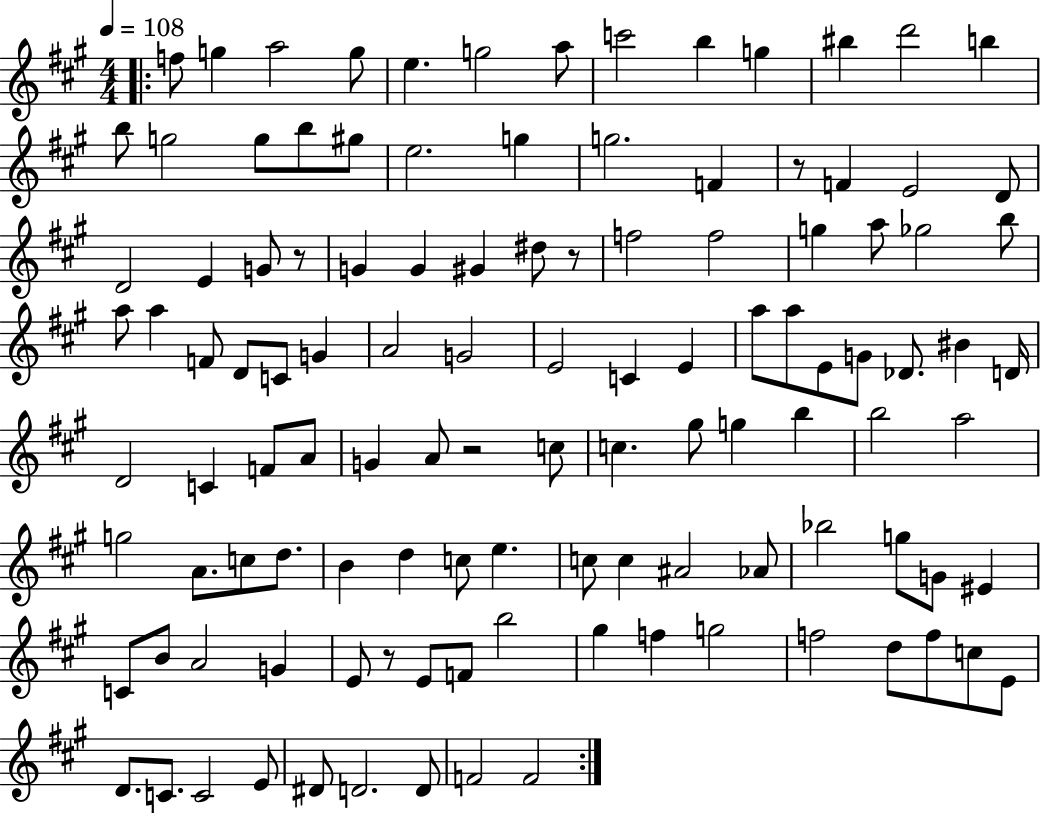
F5/e G5/q A5/h G5/e E5/q. G5/h A5/e C6/h B5/q G5/q B#5/q D6/h B5/q B5/e G5/h G5/e B5/e G#5/e E5/h. G5/q G5/h. F4/q R/e F4/q E4/h D4/e D4/h E4/q G4/e R/e G4/q G4/q G#4/q D#5/e R/e F5/h F5/h G5/q A5/e Gb5/h B5/e A5/e A5/q F4/e D4/e C4/e G4/q A4/h G4/h E4/h C4/q E4/q A5/e A5/e E4/e G4/e Db4/e. B#4/q D4/s D4/h C4/q F4/e A4/e G4/q A4/e R/h C5/e C5/q. G#5/e G5/q B5/q B5/h A5/h G5/h A4/e. C5/e D5/e. B4/q D5/q C5/e E5/q. C5/e C5/q A#4/h Ab4/e Bb5/h G5/e G4/e E#4/q C4/e B4/e A4/h G4/q E4/e R/e E4/e F4/e B5/h G#5/q F5/q G5/h F5/h D5/e F5/e C5/e E4/e D4/e. C4/e. C4/h E4/e D#4/e D4/h. D4/e F4/h F4/h